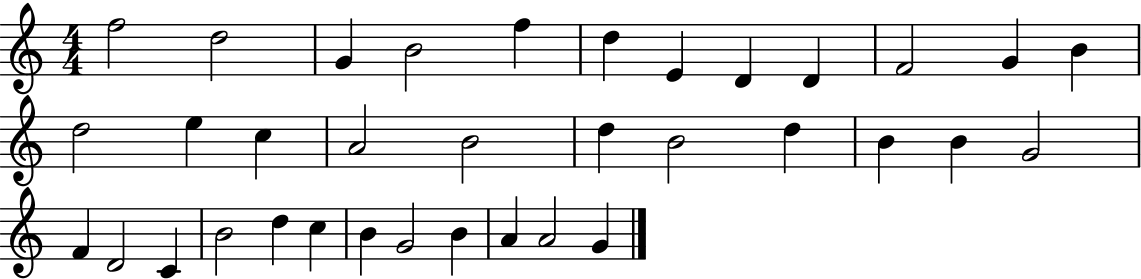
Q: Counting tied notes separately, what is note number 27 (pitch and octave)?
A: B4